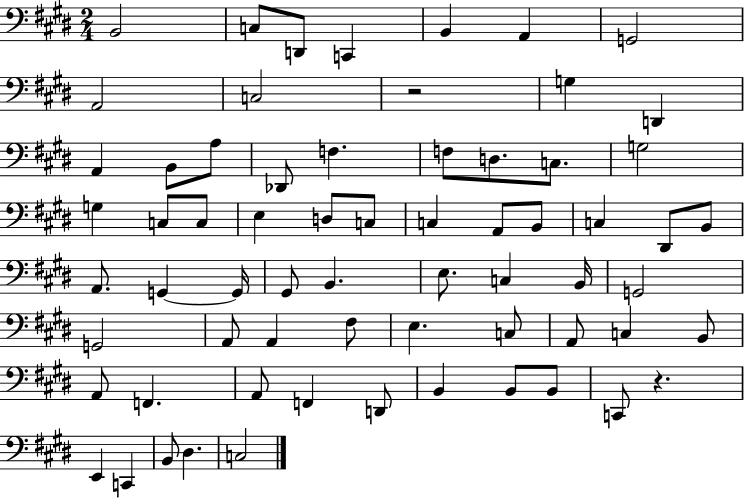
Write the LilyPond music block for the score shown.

{
  \clef bass
  \numericTimeSignature
  \time 2/4
  \key e \major
  b,2 | c8 d,8 c,4 | b,4 a,4 | g,2 | \break a,2 | c2 | r2 | g4 d,4 | \break a,4 b,8 a8 | des,8 f4. | f8 d8. c8. | g2 | \break g4 c8 c8 | e4 d8 c8 | c4 a,8 b,8 | c4 dis,8 b,8 | \break a,8. g,4~ g,16 | gis,8 b,4. | e8. c4 b,16 | g,2 | \break g,2 | a,8 a,4 fis8 | e4. c8 | a,8 c4 b,8 | \break a,8 f,4. | a,8 f,4 d,8 | b,4 b,8 b,8 | c,8 r4. | \break e,4 c,4 | b,8 dis4. | c2 | \bar "|."
}